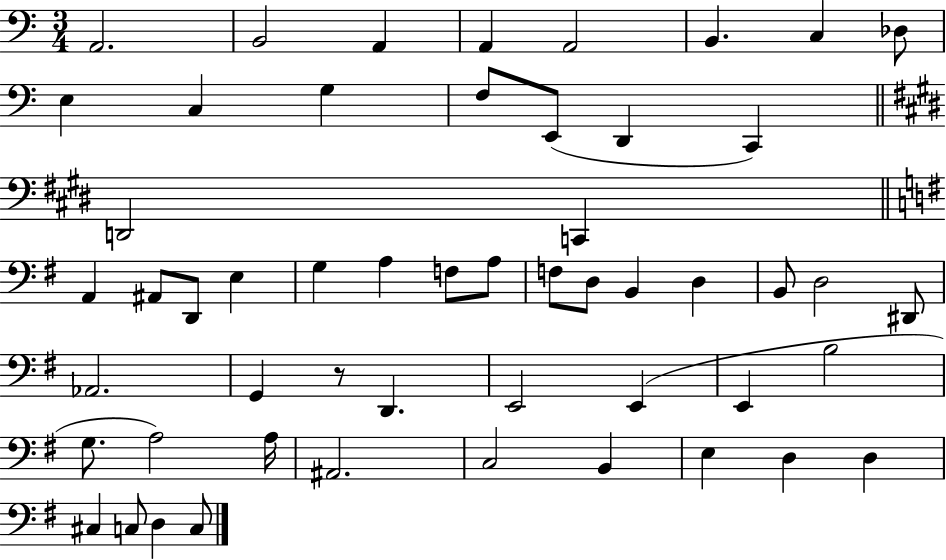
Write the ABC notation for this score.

X:1
T:
M:3/4
L:1/8
K:C clef=bass
A,,6 | B,,4 A,,2 | A,,2 A,,4 | B,,3 C,2 _D, |
E,2 C,2 G,2 | F, (E,, D,,2 C,,2) ||
K:E clef=bass
=D,,4 =C,,2 ||
K:G clef=bass
A,,2 ^A,, D,, E,2 | G,2 A,2 =F, A, | =F, D, B,,2 D,2 | B,, D,4 ^D,, |
_A,,6 | G,,2 z D,,3 | E,,4 (E,,2 | E,,2 B,4 |
G,3/2 A,4) A,/2 | ^A,,6 | C,4 B,,2 | E,2 D,2 D,2 |
^C,2 =C, D,2 =C, |]